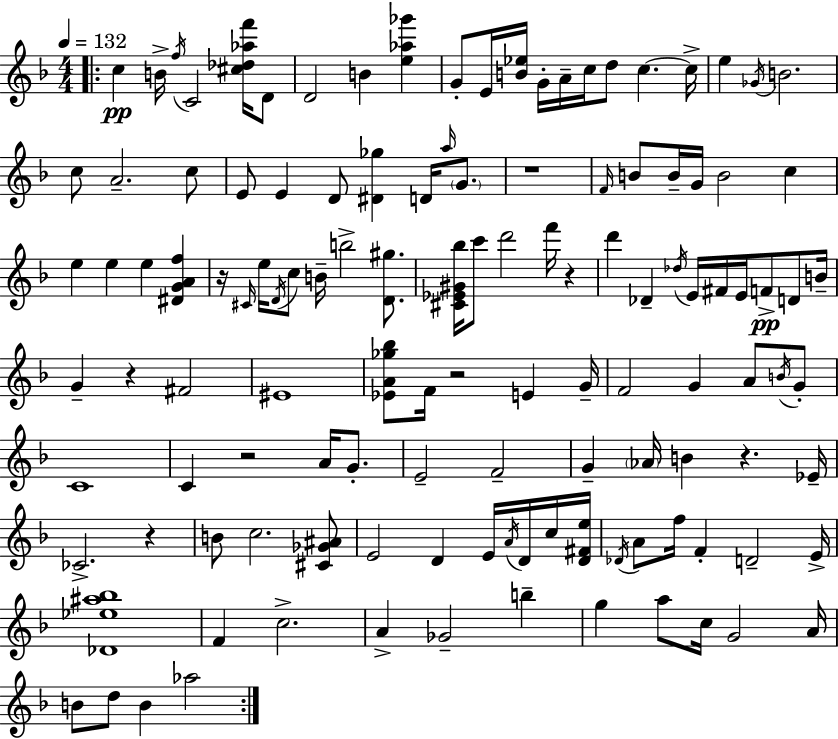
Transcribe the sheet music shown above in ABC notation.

X:1
T:
M:4/4
L:1/8
Q:1/4=132
K:F
|: !pp!c2 !accent!=B/2 {/f/2} C4 [^c_d_af']/2 =D | D4 =B2 [e_a_g']2 | .G E/2 [=B_e]/2 .G/2 !tenuto!A/2 c/2 d c3- !accent!c/2 | e2 {/_G/2} =B6 |
c !tenuto!A6 c | E E2 D [^D_g]2 =D/2 {a/2} =G3/2 | z8 | {F/2} =B !tenuto!=B/2 G/2 =B4 c2 |
e2 e2 e2 [^DGAf]2 | z/2 {^C/2} e/2 {/D/2} =c !tenuto!=B/2 !accent!=b4 [D^g]3/2 | [^C_E^Gb]/2 =c' d'4 f'/2 z2 | d'2 !tenuto!_D2 {/_d/2} E/2 ^F/2 E/2 !pp!!accent!=F =D !tenuto!=B/2 |
!tenuto!G2 z2 ^F4 | ^E8 | [_EA_gb] F/2 z4 =E2 !tenuto!=G/2 | F4 G2 A {/=B/2} .G |
C8 | C2 z4 A/2 .G3/2 | !tenuto!E4 !tenuto!F4 | !tenuto!G2 _A/2 =B2 z3 !tenuto!_E/2 |
!accent!_C6 z2 | =B c6 [^C_G^A] | E4 D2 E/2 {/A/2} D/2 c/2 [D^Fe]/2 | {/_D/2} A f/2 .F2 !tenuto!=D4 !accent!E/2 |
[_D_e^ab]8 | F2 !accent!c6 | !accent!A2 !tenuto!_G4 !tenuto!=b2 | g2 a c/2 G4 A/2 |
=B d =B2 _a4 :|